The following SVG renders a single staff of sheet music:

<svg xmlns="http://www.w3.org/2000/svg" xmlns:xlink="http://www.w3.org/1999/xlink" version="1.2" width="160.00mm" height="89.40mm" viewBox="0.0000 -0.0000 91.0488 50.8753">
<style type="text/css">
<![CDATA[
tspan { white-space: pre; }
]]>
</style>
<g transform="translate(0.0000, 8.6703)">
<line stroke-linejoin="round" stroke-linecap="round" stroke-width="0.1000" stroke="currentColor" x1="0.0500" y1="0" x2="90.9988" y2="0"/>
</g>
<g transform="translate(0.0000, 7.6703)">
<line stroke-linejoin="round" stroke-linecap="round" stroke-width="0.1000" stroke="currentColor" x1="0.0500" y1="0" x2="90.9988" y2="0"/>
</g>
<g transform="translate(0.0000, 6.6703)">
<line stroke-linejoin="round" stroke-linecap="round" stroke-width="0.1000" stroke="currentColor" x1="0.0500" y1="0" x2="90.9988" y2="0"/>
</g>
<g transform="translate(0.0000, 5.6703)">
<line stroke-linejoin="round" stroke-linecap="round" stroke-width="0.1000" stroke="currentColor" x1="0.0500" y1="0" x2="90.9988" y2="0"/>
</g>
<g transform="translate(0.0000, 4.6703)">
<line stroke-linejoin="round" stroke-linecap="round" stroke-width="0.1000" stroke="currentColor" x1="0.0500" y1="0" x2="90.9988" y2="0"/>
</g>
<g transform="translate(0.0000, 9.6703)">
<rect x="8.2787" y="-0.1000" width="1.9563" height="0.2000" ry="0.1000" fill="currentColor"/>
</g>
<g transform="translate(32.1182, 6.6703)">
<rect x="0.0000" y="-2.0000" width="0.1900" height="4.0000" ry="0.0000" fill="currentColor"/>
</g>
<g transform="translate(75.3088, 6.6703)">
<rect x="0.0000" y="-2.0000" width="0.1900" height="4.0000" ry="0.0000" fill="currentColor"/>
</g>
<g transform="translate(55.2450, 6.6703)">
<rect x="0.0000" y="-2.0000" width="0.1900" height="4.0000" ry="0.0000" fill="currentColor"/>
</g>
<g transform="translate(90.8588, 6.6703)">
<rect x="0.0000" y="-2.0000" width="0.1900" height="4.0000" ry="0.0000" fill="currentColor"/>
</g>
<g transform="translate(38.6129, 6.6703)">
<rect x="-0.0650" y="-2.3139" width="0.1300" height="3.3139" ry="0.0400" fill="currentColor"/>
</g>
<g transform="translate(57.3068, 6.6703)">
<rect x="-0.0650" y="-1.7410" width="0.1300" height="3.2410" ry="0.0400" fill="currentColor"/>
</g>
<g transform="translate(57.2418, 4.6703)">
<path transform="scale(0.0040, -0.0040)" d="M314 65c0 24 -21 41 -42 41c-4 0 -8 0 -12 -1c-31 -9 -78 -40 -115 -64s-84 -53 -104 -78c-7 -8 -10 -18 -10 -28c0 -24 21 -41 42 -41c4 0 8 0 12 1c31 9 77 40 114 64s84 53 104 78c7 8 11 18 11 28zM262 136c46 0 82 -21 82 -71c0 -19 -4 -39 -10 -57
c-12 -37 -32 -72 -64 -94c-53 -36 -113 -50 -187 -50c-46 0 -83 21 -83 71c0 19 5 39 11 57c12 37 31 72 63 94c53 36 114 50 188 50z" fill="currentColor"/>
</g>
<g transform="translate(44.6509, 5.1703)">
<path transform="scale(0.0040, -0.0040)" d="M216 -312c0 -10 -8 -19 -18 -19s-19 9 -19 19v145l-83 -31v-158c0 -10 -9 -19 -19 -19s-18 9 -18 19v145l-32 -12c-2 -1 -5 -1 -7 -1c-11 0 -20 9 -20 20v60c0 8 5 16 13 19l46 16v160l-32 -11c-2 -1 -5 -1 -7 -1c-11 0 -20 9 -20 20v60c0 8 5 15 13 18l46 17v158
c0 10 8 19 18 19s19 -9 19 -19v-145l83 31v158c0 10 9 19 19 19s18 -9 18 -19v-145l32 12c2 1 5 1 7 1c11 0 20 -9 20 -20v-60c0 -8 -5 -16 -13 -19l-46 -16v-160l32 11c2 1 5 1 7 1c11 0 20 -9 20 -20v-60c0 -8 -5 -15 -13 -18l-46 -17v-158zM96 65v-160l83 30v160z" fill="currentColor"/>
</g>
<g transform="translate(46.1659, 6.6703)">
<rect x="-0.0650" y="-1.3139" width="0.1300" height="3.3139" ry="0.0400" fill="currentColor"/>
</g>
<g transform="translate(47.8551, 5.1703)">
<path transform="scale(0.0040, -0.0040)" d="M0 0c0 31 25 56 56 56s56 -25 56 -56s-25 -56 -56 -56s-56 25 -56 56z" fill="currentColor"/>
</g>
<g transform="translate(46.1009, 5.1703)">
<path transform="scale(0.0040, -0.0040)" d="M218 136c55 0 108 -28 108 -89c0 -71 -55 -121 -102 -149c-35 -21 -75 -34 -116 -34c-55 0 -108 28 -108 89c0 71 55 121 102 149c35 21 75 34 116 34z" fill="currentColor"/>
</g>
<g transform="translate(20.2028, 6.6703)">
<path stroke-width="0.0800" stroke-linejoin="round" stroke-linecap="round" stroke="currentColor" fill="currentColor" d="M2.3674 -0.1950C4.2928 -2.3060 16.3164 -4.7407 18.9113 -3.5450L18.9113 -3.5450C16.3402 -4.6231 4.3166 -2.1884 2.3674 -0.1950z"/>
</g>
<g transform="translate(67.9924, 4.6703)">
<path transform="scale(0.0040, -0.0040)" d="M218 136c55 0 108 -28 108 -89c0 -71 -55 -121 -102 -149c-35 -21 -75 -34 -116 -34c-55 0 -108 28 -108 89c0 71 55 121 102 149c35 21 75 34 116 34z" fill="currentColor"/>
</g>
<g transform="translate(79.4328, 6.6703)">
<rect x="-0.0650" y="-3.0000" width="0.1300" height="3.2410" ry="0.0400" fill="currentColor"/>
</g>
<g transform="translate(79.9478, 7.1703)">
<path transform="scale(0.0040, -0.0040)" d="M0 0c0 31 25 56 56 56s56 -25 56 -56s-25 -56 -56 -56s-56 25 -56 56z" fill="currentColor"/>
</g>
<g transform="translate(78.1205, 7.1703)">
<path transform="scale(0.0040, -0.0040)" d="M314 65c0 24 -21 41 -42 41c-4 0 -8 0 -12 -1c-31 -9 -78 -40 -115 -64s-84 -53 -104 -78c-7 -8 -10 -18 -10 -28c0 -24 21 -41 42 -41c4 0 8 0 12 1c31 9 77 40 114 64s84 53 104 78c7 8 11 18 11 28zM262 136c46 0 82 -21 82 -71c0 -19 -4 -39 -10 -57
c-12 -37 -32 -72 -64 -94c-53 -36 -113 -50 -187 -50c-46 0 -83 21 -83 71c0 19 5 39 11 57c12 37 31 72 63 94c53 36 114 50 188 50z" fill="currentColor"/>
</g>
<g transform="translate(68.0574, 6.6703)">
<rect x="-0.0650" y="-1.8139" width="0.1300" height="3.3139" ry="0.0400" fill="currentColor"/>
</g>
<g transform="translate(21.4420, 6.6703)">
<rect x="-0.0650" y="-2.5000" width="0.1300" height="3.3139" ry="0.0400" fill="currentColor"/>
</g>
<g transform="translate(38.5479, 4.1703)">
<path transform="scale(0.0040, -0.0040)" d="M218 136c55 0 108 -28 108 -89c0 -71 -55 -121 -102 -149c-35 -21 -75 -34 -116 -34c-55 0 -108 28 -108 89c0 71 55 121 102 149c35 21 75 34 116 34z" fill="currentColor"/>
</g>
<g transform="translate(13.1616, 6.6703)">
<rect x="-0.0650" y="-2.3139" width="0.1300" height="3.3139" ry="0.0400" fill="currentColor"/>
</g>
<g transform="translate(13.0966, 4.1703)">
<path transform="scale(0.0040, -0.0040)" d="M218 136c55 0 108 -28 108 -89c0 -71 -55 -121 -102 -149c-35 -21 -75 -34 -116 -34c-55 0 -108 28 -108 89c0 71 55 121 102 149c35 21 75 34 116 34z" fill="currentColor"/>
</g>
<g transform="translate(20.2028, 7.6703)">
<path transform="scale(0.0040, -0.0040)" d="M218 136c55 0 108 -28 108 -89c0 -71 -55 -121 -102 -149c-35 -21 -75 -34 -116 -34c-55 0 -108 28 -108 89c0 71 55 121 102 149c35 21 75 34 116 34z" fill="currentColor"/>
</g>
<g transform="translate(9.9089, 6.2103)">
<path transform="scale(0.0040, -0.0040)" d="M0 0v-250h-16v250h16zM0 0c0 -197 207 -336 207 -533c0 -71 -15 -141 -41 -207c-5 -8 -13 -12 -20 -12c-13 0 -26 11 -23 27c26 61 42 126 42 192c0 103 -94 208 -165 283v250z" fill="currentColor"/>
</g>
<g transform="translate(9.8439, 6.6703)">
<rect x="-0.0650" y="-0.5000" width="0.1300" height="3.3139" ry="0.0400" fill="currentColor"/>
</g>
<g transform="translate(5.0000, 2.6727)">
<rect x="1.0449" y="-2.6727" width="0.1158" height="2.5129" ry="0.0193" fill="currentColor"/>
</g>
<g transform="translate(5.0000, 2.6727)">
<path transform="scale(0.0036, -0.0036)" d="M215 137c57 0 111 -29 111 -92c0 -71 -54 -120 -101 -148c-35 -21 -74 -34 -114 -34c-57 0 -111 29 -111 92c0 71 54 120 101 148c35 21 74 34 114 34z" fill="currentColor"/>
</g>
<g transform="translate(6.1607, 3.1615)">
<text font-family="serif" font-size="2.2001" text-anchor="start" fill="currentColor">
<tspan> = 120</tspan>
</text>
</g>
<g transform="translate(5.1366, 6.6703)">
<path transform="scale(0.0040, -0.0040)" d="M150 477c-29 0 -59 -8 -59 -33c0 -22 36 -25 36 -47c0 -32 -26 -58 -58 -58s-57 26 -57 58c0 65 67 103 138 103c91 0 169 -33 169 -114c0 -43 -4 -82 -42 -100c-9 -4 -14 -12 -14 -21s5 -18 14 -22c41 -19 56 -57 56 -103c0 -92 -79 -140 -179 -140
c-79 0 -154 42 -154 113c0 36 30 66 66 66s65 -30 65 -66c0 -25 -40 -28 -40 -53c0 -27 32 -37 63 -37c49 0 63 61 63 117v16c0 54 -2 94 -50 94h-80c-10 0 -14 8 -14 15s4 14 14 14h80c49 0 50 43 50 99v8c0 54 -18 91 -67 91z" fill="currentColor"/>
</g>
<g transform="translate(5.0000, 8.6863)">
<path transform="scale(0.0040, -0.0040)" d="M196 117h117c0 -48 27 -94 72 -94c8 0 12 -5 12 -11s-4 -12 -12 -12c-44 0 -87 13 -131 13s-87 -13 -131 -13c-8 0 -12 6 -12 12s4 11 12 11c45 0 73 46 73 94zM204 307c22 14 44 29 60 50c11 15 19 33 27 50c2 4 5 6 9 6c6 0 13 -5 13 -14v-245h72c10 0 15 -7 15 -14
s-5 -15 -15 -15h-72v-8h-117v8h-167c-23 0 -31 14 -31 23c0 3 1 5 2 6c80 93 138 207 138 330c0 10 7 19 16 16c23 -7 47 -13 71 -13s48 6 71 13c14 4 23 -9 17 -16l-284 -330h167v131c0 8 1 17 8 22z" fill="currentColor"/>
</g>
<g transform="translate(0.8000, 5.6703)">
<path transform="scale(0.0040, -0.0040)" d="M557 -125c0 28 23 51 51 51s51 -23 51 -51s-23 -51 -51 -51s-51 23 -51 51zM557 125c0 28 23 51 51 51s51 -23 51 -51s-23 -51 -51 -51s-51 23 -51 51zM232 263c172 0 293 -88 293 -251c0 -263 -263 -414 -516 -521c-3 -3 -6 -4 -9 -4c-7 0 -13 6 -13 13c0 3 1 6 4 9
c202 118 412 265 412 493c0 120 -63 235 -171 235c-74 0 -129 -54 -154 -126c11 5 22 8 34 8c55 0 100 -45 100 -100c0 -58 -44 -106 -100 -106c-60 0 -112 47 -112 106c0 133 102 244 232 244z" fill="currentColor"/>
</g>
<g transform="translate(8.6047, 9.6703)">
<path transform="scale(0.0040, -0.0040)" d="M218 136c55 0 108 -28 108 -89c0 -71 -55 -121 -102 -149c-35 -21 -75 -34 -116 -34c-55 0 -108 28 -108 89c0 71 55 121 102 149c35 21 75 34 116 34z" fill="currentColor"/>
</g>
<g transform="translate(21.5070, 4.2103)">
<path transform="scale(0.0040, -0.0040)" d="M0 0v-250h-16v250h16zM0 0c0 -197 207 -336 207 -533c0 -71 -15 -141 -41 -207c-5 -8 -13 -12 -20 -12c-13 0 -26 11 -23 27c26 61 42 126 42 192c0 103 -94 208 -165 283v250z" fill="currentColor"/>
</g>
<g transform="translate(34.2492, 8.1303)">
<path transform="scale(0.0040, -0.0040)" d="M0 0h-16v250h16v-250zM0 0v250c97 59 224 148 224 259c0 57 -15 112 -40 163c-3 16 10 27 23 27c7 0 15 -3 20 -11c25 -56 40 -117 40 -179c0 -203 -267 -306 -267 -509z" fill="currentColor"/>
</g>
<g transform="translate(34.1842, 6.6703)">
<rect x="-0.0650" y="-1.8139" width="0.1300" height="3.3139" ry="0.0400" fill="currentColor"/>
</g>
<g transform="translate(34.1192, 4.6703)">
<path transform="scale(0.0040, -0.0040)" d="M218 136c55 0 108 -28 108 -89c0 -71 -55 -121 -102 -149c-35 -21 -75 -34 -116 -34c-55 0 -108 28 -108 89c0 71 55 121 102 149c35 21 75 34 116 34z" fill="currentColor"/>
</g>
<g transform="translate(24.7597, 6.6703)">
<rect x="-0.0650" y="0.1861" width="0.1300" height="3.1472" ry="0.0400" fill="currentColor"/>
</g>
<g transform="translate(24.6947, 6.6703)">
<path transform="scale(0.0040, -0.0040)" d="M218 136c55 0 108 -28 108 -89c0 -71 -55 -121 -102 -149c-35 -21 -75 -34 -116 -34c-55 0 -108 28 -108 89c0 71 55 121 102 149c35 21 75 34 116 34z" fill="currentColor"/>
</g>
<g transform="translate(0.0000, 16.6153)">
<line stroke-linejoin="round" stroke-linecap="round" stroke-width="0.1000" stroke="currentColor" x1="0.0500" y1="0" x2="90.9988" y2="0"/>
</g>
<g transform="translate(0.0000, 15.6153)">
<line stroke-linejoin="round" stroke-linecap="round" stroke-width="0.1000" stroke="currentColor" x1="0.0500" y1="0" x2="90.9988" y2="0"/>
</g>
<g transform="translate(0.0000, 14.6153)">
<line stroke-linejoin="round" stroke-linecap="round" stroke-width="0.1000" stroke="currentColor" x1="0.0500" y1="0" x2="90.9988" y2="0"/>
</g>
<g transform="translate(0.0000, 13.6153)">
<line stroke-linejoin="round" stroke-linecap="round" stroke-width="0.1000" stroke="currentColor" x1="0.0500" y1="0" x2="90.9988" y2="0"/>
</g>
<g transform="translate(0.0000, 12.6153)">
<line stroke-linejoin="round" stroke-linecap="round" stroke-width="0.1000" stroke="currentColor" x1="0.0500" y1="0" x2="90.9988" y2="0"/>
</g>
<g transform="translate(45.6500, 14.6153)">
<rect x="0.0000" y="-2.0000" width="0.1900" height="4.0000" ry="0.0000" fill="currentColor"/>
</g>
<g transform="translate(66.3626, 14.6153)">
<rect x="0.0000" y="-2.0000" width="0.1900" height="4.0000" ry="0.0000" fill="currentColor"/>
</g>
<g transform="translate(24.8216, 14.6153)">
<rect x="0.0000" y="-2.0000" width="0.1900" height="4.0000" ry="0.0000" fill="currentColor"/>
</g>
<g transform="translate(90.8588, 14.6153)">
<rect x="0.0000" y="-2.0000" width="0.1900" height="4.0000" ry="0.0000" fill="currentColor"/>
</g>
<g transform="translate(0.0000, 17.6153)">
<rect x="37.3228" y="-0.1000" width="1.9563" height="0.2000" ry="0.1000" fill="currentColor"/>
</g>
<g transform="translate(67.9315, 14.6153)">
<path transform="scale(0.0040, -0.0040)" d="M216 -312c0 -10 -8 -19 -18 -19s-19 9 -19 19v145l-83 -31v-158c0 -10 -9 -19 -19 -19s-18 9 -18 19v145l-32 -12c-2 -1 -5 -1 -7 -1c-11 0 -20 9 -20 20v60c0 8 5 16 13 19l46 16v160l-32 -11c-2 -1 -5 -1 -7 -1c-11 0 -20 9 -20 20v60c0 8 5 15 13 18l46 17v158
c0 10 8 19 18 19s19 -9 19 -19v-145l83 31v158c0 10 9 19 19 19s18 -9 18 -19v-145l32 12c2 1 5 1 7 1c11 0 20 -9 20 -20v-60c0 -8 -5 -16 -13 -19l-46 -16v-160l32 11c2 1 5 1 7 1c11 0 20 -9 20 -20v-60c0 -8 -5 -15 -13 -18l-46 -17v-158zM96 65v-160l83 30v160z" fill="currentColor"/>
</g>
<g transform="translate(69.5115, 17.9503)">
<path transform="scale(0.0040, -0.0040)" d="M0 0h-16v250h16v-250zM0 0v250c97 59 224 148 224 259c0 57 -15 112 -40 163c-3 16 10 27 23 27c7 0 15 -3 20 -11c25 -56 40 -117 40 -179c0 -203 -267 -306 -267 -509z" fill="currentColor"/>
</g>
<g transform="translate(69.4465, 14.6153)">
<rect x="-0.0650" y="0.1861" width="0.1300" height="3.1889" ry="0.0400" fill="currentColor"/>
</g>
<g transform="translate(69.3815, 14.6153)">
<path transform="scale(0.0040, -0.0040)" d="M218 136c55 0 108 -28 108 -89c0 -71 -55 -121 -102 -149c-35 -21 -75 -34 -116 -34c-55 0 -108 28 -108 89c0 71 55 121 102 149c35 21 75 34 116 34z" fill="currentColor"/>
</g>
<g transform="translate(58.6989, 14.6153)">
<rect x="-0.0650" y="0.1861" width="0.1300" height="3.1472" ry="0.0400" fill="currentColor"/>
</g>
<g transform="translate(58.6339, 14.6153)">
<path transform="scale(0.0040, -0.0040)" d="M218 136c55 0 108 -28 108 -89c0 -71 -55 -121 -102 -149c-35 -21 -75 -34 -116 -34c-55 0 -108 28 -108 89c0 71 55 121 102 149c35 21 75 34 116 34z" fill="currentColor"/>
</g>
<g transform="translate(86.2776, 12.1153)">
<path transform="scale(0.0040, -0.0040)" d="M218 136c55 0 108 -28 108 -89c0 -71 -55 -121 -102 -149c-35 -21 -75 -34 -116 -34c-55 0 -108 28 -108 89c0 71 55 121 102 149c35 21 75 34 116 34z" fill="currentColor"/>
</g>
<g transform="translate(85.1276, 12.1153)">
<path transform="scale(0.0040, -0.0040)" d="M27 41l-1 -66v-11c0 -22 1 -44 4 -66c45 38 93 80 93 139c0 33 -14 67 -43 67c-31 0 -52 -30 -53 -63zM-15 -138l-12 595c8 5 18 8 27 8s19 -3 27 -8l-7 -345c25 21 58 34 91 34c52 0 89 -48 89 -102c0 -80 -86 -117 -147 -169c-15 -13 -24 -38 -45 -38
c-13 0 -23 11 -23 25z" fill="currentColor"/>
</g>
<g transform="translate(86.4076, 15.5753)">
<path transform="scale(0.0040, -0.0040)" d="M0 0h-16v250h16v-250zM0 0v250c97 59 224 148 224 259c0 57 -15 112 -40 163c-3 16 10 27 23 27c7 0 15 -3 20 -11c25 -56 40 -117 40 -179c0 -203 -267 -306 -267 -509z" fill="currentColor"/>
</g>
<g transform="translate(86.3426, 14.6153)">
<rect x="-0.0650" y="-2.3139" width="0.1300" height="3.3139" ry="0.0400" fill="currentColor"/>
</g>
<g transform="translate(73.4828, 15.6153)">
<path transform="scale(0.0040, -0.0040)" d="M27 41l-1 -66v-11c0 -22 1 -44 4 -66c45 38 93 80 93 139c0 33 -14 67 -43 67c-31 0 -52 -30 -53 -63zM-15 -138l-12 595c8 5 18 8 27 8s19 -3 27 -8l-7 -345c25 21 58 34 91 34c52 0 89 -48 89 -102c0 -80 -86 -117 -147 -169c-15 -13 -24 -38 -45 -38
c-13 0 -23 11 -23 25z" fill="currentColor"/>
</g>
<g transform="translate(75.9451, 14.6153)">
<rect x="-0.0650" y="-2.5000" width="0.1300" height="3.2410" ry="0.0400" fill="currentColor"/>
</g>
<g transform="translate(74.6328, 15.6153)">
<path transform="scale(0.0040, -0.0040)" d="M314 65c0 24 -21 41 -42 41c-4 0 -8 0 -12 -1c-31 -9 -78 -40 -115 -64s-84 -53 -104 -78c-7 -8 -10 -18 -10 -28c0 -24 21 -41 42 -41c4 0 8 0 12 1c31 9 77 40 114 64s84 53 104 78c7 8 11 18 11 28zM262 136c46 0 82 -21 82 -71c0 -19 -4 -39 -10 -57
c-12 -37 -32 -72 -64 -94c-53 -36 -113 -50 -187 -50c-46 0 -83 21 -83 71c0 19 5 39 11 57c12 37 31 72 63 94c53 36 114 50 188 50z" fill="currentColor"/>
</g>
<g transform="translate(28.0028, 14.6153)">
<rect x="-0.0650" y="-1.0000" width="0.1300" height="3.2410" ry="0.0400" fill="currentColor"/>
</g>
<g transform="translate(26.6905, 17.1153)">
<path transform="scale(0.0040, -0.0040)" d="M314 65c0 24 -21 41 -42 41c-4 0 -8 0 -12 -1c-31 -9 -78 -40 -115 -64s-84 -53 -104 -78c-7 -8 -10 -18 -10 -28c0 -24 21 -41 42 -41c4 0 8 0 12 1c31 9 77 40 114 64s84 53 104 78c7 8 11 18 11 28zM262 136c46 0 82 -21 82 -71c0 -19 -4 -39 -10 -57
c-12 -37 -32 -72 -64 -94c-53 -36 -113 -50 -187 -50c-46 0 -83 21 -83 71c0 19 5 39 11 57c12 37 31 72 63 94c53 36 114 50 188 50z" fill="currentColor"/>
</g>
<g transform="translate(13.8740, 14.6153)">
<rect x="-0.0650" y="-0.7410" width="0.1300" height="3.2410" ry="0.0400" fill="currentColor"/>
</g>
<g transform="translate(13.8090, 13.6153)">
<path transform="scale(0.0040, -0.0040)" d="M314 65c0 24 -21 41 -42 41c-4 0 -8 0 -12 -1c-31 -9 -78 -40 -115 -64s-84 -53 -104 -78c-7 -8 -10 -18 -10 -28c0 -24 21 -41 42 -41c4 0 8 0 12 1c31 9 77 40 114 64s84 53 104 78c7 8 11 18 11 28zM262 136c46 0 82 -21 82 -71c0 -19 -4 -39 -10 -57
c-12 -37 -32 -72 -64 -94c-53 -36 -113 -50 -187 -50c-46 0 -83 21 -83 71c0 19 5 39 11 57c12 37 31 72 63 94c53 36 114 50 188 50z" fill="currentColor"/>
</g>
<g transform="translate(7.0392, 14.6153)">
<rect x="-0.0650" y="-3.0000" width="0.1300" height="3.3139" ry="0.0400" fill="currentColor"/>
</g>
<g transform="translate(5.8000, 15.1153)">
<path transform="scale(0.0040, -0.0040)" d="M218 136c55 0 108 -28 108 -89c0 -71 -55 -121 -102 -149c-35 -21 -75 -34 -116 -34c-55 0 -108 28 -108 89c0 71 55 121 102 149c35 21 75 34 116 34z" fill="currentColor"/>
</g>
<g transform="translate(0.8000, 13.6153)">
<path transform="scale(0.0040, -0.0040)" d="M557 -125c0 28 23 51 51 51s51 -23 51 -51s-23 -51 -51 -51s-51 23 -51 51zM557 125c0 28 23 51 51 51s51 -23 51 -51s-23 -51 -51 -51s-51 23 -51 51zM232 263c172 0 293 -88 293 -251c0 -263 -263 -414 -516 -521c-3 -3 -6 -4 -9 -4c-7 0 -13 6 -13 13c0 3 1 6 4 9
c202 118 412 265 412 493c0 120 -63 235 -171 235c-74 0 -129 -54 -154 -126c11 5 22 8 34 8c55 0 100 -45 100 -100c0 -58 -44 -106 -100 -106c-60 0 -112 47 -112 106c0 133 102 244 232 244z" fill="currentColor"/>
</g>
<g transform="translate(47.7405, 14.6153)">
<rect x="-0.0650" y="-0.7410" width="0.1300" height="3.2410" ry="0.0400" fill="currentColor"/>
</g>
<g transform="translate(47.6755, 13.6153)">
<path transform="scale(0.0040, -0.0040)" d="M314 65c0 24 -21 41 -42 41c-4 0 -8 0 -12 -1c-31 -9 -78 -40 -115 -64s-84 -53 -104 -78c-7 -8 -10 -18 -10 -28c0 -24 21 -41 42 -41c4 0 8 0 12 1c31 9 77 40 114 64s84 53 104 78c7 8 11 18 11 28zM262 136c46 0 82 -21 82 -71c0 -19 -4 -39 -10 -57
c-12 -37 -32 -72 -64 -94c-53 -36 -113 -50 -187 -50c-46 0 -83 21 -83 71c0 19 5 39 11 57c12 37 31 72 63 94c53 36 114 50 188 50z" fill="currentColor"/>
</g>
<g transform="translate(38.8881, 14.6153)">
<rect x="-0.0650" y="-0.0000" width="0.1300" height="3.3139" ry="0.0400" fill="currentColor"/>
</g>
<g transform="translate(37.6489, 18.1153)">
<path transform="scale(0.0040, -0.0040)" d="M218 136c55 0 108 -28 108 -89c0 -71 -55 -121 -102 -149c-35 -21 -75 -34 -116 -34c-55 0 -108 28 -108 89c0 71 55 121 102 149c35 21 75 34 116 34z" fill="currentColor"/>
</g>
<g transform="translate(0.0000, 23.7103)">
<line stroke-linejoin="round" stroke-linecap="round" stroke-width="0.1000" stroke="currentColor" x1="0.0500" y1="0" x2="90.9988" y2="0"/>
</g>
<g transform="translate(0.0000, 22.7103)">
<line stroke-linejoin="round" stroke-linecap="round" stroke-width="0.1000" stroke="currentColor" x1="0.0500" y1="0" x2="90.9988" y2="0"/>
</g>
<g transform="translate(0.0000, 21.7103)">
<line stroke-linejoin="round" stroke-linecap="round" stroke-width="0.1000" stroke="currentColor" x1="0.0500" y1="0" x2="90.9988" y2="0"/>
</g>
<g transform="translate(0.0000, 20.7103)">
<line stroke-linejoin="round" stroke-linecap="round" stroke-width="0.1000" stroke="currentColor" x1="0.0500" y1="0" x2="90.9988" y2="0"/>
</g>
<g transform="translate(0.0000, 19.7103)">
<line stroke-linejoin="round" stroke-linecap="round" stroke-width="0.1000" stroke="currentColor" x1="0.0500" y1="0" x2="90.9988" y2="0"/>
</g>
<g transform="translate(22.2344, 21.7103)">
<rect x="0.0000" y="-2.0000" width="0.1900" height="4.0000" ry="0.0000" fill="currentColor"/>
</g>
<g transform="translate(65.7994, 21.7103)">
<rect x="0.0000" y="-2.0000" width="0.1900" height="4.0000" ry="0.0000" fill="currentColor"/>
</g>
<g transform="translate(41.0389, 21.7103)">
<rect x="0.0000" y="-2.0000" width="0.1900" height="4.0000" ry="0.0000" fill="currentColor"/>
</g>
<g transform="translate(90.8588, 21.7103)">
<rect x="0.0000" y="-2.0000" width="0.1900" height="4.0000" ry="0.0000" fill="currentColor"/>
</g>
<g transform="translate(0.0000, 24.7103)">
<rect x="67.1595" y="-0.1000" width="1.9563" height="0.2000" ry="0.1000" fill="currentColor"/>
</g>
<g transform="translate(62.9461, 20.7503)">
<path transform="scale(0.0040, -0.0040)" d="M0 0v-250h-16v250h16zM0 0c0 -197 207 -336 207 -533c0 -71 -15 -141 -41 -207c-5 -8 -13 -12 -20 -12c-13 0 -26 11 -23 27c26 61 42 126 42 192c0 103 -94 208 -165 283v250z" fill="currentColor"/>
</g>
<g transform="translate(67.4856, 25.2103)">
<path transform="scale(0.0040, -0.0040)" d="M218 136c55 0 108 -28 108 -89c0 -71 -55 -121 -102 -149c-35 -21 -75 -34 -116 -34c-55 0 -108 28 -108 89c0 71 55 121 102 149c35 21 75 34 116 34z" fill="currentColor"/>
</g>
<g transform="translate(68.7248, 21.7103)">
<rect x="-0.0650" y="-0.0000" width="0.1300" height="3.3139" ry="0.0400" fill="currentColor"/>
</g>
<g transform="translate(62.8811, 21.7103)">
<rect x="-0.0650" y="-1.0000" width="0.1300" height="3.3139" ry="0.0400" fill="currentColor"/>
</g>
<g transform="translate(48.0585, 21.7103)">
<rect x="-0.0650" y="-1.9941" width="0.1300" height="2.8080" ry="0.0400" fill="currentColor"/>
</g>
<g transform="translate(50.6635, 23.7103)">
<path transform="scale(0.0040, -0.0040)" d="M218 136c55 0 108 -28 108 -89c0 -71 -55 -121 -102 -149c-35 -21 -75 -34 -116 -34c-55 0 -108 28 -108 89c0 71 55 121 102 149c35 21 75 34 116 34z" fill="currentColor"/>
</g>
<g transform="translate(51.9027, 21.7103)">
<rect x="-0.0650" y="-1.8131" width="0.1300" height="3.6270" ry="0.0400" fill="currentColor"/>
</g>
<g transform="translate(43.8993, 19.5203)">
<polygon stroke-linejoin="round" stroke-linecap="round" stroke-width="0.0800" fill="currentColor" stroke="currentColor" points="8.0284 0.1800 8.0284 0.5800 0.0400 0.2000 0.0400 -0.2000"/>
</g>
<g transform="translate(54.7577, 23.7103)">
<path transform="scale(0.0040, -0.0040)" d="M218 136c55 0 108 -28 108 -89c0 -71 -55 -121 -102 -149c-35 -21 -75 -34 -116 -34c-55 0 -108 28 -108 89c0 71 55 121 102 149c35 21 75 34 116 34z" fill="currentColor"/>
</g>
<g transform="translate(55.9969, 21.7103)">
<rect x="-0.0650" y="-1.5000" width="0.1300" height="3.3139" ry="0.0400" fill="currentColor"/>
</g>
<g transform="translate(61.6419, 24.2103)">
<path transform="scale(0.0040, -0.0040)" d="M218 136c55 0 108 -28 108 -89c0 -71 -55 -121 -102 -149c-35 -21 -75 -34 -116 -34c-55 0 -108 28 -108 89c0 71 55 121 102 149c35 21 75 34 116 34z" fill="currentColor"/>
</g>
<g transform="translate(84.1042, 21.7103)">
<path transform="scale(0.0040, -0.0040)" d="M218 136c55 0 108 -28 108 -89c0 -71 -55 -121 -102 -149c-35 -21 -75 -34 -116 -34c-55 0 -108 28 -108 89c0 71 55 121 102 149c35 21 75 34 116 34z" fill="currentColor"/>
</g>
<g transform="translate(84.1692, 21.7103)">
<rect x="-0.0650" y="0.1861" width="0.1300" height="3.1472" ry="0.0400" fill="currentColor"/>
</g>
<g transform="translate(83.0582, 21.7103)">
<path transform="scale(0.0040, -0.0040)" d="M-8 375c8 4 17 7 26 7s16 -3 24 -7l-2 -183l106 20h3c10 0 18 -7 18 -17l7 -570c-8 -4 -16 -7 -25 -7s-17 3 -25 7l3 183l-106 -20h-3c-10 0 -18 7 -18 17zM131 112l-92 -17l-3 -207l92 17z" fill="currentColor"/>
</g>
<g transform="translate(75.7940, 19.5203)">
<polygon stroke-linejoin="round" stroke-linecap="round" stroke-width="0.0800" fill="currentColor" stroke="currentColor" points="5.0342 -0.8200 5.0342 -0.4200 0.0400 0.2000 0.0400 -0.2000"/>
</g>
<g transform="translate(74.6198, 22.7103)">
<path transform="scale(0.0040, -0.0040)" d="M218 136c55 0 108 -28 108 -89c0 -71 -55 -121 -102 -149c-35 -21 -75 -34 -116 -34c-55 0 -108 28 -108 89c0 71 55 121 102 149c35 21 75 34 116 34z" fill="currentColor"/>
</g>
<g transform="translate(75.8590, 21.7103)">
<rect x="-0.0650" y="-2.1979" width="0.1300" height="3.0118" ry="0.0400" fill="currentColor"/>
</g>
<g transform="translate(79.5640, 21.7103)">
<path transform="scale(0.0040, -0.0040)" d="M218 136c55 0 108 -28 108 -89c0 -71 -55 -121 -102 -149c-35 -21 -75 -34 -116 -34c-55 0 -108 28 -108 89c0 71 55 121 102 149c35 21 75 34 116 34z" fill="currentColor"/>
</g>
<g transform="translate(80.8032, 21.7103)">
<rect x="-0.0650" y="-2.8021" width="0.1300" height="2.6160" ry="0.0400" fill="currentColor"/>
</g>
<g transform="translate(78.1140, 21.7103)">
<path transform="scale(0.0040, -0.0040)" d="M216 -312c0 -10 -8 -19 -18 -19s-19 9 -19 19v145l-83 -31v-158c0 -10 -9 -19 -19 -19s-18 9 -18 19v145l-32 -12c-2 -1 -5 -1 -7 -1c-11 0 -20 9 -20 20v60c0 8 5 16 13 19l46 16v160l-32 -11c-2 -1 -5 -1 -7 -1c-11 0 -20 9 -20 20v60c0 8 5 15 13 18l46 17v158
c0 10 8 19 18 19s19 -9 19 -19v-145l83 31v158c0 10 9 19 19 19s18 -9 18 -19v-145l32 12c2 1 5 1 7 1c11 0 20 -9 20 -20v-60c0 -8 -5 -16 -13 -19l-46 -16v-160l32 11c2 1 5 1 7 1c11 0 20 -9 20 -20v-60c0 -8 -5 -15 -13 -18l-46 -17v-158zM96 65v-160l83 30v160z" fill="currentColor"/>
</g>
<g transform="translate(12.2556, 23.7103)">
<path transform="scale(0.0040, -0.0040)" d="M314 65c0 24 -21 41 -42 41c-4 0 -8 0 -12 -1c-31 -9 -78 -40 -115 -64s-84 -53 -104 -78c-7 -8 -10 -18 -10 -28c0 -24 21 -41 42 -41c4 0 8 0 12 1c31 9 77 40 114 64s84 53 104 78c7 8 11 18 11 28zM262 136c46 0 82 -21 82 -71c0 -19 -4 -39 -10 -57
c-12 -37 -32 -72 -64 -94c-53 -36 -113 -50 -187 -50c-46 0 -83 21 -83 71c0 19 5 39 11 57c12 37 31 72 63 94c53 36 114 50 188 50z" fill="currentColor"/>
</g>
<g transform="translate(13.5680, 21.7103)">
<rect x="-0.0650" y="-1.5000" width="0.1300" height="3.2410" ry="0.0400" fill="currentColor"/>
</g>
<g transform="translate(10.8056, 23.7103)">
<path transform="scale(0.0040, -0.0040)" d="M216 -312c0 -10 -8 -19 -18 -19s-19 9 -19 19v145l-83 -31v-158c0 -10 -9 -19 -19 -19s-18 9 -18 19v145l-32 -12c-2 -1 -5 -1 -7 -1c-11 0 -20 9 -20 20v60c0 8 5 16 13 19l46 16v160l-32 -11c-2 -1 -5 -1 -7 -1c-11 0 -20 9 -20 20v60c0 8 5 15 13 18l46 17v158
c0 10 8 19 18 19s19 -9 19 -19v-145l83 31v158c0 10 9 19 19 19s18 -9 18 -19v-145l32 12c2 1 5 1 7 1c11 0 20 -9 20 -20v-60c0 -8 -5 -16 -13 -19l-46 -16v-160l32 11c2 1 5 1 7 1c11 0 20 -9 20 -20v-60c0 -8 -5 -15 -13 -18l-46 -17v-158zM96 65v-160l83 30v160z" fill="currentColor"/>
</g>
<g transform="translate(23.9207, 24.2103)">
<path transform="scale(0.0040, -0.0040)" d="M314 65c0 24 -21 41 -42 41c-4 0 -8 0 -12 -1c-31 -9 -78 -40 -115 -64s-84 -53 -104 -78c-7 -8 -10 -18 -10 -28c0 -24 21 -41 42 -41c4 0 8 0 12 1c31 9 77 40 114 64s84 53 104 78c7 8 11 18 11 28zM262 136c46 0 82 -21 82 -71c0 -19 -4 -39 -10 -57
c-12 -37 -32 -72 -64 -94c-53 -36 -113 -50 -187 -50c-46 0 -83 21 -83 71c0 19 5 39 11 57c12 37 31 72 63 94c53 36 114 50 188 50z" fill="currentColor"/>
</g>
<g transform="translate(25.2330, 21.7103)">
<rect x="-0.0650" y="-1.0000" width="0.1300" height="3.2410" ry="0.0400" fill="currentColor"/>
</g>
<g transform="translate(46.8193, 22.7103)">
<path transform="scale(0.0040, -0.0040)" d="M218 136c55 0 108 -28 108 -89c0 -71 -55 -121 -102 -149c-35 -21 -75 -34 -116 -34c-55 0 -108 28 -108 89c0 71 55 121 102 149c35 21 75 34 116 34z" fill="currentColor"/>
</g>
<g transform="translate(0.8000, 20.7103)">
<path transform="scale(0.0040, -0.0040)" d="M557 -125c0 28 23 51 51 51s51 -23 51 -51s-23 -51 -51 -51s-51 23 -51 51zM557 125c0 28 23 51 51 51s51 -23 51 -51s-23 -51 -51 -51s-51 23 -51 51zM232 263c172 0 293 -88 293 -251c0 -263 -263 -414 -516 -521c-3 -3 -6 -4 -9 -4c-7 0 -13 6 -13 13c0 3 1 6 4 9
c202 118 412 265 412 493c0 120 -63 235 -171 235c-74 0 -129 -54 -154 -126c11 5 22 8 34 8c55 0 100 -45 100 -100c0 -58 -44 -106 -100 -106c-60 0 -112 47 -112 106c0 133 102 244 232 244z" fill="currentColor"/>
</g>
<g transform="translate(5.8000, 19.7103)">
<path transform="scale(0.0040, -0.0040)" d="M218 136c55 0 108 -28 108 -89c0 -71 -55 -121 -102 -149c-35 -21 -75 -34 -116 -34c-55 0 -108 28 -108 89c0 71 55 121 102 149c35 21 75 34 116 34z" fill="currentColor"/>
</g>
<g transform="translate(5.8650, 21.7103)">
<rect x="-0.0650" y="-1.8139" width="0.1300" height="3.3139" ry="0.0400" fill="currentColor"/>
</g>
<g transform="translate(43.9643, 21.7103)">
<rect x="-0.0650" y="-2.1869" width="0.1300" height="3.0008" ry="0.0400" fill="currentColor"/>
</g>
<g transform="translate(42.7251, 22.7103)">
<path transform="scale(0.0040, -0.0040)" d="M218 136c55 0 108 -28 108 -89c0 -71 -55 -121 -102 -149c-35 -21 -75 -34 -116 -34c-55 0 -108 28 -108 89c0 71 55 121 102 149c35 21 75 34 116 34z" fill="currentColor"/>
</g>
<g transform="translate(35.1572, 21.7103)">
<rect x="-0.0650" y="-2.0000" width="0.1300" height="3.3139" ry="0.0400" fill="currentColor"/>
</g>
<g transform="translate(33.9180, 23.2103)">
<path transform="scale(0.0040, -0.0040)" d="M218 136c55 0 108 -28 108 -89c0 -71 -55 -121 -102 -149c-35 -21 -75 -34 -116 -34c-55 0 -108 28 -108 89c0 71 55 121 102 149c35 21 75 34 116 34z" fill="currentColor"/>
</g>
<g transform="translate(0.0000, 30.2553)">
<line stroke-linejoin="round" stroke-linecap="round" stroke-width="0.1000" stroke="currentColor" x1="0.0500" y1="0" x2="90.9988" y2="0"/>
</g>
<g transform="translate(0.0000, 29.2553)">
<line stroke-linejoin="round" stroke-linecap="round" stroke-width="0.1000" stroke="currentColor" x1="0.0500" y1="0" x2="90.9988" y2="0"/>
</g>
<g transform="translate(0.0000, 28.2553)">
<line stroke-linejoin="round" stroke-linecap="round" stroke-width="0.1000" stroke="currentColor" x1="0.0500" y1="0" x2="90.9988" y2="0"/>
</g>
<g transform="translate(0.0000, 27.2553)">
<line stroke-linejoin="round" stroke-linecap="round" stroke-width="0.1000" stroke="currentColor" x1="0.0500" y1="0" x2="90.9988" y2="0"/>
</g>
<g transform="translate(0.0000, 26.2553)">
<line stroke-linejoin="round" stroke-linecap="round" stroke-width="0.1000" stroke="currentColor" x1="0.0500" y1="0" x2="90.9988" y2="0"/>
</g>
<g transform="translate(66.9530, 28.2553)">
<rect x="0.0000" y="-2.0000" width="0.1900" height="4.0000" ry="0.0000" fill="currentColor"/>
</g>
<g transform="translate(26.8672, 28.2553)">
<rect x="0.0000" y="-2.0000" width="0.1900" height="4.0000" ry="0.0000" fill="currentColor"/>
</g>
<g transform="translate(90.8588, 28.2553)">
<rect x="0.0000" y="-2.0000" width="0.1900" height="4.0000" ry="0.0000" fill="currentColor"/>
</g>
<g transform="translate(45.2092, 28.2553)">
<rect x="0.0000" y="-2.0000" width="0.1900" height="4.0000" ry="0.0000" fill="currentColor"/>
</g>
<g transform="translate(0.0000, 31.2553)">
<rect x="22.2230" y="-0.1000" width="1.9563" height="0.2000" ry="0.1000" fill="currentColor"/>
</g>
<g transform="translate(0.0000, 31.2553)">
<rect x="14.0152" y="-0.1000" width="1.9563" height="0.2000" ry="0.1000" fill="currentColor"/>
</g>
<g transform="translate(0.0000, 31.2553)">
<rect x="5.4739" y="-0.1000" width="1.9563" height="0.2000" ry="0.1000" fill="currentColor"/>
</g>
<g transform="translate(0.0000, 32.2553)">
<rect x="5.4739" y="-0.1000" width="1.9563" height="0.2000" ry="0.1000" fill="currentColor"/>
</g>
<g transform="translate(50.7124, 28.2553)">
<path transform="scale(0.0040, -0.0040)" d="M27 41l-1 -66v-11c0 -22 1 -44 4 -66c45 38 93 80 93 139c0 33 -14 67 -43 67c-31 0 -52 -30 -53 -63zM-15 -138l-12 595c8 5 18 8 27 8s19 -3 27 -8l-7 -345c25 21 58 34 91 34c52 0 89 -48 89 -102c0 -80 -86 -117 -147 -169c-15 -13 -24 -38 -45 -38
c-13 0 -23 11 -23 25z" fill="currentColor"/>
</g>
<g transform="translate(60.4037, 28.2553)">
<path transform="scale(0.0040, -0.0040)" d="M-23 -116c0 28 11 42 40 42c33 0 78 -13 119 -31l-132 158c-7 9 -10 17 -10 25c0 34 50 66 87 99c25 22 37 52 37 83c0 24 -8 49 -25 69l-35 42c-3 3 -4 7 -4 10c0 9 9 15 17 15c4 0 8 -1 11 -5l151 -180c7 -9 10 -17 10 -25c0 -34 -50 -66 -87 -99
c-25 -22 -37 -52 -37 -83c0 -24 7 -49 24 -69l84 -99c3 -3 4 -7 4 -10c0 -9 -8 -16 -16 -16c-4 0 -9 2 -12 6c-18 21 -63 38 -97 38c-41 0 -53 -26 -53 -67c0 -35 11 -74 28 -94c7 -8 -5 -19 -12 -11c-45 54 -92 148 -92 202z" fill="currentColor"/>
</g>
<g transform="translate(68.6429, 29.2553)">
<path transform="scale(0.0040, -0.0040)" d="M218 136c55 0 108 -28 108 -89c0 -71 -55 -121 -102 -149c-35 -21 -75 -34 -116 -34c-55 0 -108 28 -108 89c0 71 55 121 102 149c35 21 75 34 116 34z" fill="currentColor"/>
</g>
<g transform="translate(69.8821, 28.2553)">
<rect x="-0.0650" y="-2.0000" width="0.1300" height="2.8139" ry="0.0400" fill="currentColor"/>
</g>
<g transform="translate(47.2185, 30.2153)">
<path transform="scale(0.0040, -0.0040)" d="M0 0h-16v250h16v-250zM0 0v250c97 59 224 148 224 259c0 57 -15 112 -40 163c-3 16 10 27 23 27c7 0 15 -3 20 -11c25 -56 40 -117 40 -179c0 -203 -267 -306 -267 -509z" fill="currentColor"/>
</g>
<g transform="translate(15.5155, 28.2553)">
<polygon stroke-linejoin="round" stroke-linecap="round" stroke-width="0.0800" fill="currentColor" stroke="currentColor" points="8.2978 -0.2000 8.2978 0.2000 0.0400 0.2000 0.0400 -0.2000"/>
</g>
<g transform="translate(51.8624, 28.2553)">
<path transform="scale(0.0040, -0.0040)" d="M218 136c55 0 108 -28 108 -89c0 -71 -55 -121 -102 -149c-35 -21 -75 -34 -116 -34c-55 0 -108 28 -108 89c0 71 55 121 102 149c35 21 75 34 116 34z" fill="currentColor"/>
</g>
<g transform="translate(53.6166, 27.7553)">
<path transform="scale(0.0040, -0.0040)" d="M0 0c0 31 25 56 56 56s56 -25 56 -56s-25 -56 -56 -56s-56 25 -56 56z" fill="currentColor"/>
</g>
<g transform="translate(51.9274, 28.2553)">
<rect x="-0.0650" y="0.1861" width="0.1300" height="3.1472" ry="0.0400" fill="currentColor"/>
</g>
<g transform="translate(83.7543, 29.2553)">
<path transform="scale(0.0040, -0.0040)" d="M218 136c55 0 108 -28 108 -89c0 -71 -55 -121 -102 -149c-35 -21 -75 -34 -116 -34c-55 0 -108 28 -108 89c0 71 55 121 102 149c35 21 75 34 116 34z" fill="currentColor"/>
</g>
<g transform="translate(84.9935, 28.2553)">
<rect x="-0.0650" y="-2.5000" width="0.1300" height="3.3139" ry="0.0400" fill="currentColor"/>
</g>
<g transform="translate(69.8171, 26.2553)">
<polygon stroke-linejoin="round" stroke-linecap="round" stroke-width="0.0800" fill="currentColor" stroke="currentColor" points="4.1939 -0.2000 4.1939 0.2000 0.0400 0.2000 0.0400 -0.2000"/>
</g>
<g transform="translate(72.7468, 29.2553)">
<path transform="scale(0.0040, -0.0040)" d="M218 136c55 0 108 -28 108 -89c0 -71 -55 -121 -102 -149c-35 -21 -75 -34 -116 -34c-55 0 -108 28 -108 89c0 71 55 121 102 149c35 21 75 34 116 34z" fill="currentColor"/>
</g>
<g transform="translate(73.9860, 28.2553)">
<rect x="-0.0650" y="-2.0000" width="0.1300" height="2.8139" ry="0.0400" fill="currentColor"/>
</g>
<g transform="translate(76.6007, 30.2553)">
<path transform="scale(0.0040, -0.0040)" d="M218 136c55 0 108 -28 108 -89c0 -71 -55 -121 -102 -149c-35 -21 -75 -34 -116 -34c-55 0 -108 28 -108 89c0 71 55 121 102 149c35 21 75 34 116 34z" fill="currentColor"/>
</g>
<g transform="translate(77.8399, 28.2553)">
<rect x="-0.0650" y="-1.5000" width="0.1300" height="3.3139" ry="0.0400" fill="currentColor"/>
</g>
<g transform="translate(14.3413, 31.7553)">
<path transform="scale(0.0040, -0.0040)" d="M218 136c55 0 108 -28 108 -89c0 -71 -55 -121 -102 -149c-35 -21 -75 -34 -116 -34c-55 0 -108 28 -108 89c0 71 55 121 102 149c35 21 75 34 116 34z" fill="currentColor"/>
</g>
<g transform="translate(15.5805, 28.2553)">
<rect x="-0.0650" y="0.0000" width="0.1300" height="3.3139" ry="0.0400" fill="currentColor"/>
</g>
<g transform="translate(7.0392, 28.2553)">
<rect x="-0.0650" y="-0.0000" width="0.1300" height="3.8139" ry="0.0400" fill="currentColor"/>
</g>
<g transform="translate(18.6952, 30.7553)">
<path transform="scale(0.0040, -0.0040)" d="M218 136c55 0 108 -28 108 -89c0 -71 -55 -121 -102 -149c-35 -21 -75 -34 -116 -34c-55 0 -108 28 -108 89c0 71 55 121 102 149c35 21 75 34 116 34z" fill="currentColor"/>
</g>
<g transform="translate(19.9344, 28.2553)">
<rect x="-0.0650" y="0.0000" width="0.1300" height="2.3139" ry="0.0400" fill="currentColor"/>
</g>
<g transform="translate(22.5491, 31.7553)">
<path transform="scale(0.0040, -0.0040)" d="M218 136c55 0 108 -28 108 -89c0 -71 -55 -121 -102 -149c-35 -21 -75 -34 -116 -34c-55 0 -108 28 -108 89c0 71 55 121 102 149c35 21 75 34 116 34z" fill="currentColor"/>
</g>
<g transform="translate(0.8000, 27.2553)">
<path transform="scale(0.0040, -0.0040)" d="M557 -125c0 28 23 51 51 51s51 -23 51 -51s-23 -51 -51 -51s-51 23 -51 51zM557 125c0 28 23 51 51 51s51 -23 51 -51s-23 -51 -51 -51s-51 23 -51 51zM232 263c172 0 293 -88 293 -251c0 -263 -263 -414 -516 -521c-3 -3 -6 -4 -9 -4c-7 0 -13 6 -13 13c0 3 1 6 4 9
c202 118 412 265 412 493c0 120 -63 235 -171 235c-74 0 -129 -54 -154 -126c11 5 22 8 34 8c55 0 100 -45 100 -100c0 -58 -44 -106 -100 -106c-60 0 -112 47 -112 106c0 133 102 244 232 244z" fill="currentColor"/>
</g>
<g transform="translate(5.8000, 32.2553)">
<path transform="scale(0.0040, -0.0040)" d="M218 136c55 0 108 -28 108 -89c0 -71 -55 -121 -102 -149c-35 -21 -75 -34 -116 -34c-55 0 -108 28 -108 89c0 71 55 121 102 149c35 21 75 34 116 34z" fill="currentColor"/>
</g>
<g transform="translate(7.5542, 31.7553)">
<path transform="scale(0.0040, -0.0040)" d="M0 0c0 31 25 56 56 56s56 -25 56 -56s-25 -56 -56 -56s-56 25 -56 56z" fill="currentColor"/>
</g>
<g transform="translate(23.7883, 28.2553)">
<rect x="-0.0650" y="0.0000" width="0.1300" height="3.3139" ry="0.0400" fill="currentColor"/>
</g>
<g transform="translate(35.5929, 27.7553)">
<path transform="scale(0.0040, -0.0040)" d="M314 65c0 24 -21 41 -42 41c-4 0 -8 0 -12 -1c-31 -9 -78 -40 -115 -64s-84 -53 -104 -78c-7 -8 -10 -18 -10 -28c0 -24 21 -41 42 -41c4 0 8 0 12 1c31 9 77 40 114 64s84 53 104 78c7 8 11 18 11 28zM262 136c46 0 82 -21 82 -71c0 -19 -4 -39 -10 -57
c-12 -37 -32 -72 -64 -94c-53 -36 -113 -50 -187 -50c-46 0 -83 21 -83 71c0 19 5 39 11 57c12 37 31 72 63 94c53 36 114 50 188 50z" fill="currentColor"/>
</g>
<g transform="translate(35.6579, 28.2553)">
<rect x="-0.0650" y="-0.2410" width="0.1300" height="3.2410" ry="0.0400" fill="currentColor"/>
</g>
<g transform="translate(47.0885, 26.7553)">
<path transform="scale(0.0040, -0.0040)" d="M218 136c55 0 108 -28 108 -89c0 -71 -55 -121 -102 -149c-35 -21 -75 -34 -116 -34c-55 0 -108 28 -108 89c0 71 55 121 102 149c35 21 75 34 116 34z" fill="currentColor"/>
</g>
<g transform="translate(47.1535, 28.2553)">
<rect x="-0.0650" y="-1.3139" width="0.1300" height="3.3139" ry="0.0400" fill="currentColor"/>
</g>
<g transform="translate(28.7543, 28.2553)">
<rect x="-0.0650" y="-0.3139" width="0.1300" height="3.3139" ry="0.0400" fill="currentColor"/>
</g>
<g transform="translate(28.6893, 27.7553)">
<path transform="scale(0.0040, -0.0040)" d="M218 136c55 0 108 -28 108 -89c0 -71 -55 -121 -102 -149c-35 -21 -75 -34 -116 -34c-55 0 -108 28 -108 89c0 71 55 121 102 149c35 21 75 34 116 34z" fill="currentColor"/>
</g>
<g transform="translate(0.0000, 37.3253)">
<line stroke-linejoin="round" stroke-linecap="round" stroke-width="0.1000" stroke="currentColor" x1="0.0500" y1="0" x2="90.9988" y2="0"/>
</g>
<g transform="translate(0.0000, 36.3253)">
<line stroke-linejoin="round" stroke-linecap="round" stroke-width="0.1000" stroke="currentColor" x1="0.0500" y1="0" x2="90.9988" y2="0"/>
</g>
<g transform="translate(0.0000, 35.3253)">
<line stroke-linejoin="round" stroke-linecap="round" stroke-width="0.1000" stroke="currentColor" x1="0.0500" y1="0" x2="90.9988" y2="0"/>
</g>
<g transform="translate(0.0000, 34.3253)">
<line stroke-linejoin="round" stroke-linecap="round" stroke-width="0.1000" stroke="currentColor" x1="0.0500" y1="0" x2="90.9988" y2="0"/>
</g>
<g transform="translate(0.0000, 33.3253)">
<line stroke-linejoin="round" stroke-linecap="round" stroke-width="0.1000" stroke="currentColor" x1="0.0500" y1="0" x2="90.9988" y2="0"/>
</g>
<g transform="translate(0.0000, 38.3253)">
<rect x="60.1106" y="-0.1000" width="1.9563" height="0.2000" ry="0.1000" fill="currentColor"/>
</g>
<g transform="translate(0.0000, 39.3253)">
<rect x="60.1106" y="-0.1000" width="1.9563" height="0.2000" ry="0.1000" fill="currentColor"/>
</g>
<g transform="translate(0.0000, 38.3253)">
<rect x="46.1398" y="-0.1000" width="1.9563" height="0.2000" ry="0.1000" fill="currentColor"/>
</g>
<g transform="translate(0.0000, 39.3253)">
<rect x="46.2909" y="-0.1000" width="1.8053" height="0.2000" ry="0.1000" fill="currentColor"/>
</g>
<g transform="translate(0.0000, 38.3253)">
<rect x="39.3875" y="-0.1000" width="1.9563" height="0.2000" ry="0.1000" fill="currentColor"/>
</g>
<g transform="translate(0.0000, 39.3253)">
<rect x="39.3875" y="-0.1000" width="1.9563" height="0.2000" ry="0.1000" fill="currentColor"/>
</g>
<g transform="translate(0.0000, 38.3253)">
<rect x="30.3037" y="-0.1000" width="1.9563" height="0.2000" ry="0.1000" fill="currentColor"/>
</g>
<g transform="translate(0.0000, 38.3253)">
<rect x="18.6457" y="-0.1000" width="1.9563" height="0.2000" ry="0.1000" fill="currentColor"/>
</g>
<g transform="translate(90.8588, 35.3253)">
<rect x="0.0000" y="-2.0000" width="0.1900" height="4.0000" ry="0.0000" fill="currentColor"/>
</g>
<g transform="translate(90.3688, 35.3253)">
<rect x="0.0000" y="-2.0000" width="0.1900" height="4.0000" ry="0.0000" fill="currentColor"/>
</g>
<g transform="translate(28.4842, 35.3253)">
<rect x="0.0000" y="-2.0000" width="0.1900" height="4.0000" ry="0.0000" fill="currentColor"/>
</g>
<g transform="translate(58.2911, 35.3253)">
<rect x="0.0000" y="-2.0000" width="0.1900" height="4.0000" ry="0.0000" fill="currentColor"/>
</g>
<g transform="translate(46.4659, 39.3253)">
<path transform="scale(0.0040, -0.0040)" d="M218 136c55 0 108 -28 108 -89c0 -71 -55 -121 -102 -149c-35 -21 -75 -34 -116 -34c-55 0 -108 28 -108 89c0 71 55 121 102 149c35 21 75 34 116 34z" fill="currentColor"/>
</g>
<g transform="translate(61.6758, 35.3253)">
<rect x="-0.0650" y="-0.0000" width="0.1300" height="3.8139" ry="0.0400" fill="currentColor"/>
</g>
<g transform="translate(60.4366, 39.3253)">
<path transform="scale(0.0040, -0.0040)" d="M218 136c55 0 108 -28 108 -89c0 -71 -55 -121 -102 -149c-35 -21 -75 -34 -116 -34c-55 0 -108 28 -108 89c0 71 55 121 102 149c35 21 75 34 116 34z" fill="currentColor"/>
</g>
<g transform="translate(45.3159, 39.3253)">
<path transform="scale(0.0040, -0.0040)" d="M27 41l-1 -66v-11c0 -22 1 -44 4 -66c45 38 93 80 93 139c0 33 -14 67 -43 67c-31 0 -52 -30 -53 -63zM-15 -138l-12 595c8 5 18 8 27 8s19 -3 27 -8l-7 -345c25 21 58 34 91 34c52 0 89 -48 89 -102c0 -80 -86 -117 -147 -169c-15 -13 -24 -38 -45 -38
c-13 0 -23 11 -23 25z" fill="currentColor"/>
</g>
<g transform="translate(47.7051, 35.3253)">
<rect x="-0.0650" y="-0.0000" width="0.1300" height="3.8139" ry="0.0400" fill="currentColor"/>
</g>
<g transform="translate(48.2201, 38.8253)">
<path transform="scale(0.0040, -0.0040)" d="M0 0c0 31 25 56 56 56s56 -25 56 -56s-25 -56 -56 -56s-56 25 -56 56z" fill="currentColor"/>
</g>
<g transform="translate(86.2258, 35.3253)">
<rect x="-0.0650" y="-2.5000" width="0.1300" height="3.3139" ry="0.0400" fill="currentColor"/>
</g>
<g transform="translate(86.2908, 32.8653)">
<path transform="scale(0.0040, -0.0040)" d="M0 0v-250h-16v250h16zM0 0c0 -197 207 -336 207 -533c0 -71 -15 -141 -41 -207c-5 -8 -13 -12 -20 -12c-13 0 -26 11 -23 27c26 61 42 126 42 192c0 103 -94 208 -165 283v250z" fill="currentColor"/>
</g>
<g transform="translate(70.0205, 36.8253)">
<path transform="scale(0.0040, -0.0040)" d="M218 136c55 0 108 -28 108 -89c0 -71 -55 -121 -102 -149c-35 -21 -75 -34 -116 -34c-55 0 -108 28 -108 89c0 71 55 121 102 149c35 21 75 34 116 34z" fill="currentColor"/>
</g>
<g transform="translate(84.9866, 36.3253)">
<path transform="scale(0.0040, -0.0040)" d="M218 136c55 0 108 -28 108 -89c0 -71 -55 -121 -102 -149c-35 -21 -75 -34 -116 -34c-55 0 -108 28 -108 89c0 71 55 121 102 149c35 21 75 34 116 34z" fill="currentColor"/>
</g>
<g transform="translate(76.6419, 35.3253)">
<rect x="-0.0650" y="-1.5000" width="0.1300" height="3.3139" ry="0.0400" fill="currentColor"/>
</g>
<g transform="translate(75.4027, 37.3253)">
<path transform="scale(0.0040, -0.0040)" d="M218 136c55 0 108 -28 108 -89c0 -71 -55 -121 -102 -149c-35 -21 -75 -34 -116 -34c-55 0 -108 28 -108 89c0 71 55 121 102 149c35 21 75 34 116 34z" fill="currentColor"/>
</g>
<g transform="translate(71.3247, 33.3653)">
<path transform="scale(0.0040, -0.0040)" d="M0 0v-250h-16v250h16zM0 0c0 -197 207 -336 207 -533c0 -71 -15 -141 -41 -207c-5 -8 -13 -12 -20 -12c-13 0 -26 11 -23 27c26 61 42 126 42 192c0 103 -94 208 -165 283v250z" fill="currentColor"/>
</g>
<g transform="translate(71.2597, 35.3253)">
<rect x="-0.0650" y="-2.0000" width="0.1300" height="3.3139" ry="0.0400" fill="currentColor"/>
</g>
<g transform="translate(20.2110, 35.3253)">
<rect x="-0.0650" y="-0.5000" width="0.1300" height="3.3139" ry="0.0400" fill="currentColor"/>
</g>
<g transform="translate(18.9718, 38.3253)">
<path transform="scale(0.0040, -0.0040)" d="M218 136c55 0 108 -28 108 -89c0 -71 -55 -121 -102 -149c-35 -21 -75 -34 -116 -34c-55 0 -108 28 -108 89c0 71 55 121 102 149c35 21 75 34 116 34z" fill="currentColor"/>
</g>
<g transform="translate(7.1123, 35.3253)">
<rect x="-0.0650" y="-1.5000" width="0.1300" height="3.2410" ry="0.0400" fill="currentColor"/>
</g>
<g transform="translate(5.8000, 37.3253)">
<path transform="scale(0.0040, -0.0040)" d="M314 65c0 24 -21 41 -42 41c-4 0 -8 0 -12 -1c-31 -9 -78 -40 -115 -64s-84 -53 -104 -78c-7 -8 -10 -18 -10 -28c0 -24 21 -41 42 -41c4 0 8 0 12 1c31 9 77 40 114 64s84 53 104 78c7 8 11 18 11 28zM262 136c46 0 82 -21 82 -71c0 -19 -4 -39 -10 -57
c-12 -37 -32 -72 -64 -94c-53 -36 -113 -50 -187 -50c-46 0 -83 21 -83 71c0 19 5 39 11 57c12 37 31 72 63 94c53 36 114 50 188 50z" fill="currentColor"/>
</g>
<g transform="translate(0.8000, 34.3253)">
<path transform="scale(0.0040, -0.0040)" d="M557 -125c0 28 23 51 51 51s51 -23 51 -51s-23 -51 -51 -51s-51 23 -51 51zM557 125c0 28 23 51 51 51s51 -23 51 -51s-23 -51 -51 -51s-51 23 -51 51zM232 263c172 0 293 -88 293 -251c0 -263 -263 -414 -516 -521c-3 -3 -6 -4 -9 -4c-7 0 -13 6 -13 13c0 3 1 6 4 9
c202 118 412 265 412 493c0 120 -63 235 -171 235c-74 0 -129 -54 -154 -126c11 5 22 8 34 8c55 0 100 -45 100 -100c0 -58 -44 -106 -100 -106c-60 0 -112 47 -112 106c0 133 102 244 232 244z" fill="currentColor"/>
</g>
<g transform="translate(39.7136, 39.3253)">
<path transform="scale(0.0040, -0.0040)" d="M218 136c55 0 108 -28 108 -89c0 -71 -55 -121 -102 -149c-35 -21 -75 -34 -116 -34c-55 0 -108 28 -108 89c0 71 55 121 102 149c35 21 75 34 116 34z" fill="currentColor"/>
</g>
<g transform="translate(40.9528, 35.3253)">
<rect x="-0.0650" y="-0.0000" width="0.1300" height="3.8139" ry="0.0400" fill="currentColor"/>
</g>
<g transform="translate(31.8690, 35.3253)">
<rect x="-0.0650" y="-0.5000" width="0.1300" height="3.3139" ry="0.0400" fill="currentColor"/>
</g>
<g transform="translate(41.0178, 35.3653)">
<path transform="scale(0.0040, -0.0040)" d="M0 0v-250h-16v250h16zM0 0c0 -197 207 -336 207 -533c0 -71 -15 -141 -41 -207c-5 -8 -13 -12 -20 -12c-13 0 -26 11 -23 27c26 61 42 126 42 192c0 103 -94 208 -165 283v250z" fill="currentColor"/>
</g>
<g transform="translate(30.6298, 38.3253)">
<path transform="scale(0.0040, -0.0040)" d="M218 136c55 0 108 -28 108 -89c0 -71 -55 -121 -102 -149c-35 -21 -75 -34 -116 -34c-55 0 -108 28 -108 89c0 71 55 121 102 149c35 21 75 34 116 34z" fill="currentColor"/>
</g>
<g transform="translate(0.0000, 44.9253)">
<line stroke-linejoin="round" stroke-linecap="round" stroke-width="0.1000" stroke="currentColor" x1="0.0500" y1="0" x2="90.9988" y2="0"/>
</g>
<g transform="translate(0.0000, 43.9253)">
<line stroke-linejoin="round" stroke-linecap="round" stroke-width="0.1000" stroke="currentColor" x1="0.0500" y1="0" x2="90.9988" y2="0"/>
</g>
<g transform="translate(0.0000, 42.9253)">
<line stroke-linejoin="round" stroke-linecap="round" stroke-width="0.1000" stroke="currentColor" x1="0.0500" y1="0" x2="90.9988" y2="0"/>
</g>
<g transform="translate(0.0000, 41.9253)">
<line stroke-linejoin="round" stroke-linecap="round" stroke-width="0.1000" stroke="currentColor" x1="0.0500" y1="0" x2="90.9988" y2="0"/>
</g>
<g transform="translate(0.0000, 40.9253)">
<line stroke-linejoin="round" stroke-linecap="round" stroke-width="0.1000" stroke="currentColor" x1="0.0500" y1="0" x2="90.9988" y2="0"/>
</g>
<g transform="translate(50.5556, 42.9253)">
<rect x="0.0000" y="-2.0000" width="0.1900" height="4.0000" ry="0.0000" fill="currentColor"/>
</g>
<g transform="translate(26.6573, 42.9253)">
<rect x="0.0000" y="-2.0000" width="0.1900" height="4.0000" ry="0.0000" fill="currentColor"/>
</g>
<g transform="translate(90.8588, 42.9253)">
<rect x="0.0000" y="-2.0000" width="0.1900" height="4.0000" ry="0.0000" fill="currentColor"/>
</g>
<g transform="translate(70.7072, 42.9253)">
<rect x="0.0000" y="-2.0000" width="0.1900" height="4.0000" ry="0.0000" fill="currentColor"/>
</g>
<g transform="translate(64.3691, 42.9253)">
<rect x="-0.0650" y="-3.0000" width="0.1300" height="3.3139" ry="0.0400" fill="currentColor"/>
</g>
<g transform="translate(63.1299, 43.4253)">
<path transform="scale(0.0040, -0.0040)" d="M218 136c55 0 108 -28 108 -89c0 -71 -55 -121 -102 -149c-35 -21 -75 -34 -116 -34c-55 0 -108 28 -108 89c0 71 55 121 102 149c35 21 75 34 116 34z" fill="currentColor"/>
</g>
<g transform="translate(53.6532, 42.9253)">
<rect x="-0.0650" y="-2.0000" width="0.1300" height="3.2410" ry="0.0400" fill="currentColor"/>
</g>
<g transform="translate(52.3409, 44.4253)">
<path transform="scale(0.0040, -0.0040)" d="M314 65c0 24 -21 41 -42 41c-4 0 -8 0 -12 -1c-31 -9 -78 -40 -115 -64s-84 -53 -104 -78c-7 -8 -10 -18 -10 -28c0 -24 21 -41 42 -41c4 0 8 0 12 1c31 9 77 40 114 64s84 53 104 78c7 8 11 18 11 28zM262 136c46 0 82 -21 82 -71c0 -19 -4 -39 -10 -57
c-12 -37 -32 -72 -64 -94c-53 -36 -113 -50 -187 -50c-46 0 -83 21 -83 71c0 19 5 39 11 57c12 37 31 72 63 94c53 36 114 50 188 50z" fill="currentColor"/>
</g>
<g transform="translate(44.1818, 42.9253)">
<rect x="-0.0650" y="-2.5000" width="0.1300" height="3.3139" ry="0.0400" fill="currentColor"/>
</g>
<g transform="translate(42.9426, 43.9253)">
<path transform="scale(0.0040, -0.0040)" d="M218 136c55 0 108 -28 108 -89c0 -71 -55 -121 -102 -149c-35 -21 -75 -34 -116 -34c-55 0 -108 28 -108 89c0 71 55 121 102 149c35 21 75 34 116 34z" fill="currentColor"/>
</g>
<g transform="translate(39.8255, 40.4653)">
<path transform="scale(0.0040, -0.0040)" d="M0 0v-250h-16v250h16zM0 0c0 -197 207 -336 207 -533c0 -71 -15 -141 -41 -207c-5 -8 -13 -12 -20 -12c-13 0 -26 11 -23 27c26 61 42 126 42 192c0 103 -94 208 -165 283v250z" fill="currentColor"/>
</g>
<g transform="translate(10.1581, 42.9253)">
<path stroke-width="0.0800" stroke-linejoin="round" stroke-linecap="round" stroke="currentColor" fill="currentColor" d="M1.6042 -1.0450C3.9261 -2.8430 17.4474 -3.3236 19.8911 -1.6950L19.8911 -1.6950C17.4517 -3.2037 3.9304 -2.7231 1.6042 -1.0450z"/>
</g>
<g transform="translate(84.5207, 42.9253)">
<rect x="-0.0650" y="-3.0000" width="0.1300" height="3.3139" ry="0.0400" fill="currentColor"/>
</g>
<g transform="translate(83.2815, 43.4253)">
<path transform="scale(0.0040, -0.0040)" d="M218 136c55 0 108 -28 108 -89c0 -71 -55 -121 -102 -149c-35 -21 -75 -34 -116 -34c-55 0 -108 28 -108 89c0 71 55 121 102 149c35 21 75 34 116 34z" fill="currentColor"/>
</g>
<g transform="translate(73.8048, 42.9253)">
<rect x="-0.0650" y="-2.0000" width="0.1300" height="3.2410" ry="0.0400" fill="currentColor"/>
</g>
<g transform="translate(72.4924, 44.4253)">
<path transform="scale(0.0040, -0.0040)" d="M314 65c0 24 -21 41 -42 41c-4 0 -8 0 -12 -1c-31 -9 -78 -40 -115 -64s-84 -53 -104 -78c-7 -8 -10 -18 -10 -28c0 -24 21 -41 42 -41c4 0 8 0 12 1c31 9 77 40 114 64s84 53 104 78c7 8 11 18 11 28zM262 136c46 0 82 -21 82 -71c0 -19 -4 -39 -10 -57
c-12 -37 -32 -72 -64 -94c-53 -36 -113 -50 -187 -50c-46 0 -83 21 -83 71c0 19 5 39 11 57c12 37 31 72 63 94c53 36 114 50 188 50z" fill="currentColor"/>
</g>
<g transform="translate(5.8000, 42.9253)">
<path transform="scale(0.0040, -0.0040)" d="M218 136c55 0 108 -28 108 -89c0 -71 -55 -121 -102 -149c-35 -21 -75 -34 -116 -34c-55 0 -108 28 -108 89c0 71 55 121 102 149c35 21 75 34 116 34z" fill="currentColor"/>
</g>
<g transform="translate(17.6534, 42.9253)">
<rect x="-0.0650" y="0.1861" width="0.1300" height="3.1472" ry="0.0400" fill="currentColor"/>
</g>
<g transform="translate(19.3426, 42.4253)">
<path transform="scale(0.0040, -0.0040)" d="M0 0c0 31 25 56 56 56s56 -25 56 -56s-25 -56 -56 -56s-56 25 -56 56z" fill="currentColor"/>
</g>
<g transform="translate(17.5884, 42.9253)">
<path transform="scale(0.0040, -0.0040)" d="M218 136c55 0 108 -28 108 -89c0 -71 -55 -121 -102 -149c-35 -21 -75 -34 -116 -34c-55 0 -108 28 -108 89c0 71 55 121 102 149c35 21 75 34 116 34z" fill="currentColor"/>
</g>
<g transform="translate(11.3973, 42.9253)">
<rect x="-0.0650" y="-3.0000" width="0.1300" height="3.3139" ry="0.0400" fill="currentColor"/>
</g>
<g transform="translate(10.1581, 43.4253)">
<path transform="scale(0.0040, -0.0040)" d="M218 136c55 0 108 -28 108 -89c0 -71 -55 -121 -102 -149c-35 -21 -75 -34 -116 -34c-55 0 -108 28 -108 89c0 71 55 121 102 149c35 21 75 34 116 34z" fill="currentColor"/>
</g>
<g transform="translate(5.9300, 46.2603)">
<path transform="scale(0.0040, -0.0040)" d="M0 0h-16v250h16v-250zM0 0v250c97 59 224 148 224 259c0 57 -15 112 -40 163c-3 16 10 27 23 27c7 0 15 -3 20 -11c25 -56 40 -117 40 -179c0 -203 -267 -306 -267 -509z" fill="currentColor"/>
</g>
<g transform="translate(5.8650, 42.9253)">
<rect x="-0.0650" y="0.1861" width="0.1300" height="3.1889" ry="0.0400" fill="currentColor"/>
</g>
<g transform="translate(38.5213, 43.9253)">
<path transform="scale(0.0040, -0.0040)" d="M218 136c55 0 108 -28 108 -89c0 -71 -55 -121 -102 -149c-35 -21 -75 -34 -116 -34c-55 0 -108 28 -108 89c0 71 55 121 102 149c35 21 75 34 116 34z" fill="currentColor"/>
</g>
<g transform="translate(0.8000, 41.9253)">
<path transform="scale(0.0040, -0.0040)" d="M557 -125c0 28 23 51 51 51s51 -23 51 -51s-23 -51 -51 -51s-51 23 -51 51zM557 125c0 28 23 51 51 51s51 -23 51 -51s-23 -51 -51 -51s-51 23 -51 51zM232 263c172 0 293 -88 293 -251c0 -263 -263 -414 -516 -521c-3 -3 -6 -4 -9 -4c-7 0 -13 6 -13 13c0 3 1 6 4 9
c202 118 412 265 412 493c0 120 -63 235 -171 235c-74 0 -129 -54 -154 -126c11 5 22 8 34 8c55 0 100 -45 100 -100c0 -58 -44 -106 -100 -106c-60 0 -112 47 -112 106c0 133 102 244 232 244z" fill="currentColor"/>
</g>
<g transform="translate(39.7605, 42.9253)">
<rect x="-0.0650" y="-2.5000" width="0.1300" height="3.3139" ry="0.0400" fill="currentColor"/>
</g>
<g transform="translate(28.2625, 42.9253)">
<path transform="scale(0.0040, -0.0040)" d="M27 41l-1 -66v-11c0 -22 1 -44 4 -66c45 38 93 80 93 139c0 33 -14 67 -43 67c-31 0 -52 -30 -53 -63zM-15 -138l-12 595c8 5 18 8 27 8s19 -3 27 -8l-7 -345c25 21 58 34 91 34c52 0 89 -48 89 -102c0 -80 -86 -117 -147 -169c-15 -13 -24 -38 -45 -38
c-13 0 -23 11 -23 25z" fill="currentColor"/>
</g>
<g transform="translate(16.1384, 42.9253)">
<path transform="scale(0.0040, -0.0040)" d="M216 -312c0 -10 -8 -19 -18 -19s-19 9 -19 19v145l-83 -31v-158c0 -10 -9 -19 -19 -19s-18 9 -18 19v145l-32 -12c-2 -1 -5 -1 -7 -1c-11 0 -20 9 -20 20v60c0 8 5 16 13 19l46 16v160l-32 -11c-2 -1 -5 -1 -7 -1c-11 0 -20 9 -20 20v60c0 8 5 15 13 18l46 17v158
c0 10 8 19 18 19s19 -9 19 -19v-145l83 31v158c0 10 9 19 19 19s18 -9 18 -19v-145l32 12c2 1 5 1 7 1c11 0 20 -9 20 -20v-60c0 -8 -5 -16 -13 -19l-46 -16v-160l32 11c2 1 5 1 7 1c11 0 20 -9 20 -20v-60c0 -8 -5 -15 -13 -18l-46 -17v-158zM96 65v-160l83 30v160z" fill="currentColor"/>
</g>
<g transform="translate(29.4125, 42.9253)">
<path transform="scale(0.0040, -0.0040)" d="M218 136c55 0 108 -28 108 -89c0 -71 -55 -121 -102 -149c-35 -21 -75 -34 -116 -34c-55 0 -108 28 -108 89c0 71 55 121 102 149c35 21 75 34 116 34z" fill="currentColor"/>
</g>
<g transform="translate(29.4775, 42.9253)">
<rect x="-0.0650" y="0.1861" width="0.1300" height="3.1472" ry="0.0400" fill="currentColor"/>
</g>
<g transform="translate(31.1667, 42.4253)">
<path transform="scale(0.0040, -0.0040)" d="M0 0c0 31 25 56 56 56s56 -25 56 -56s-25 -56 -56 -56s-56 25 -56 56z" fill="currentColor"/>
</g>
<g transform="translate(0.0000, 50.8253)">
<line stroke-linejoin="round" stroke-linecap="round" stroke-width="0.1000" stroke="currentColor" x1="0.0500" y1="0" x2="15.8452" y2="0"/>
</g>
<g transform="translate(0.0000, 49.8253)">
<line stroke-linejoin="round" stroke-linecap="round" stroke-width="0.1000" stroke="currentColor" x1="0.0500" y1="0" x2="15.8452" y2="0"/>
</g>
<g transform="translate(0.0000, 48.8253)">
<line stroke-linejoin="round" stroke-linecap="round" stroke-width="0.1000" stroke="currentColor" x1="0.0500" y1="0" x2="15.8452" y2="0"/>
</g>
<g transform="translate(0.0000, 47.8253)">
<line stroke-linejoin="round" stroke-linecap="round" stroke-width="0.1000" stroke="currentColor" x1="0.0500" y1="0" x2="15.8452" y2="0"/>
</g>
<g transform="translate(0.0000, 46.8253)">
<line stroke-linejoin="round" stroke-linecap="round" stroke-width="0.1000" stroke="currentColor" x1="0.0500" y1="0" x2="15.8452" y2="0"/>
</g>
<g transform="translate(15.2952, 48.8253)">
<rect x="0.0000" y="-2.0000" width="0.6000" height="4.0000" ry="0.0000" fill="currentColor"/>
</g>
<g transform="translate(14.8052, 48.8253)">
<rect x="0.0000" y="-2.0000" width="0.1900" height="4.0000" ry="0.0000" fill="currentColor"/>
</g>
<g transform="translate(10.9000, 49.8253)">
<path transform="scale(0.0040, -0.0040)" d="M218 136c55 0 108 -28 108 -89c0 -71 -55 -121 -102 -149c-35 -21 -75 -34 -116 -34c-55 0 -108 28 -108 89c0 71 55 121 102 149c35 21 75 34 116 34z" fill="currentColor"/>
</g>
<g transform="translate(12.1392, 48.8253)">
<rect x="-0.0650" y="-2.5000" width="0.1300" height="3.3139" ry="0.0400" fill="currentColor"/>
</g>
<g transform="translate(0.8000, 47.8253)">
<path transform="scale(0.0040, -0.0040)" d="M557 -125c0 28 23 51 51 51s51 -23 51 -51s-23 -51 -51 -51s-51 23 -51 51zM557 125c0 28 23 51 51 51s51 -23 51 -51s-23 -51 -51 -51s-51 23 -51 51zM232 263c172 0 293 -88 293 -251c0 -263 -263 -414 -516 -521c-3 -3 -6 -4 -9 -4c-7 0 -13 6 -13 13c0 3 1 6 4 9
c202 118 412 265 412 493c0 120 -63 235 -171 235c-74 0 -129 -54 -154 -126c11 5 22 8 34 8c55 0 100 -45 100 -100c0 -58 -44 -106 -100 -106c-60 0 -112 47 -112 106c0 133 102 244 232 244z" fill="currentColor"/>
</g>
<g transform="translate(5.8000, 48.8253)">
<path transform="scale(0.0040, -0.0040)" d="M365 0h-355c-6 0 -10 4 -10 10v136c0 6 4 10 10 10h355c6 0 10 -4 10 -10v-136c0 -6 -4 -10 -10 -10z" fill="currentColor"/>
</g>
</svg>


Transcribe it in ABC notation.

X:1
T:
M:3/4
L:1/8
Q:1/4=120
K:C clef=bass
E,, B,2 (B,, D,2 | A, B,2) ^G,3 | A,4 A,2 | C,6 |
C,2 F,4 | F,,4 D,,2 | F,4 D,2 | ^D, _B,,4 _B, |
A,2 ^G,,4 | F,,4 A,,2 | B,, B,, G,, G,,2 F,, | D,,2 B,, ^D, =D,2 |
C,,3 D,, F,, D,, | E,2 E,4 | G, _D,3 z2 | B,, B,, G,,2 B,,2 |
G,,4 E,,2 | E,,2 C,, _C,,3 | C,,2 A,, G,,2 B,, ||
K:C clef=bass
D, (C,2 ^D,3 | _D,3) B,, B,,2 | A,,4 C,2 | A,,4 C,2 |
z4 B,,2 |]